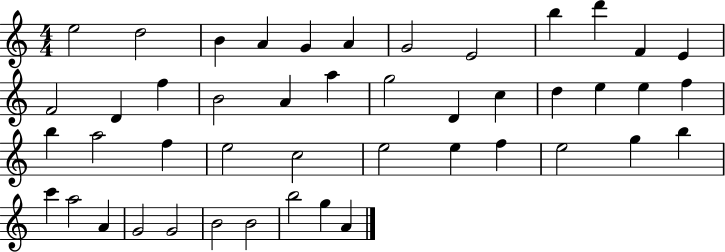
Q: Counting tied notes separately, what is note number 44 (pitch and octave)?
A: B5